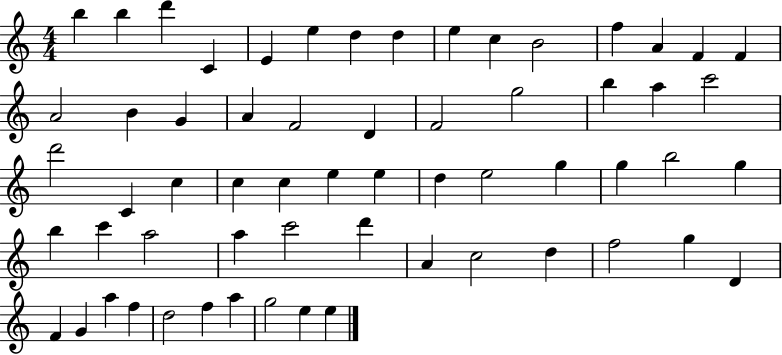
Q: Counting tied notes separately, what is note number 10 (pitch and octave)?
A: C5